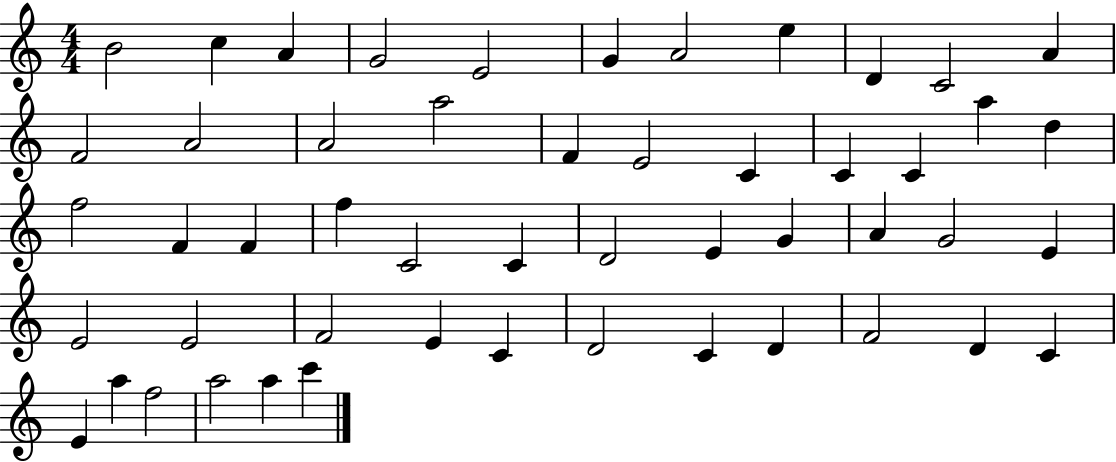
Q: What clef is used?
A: treble